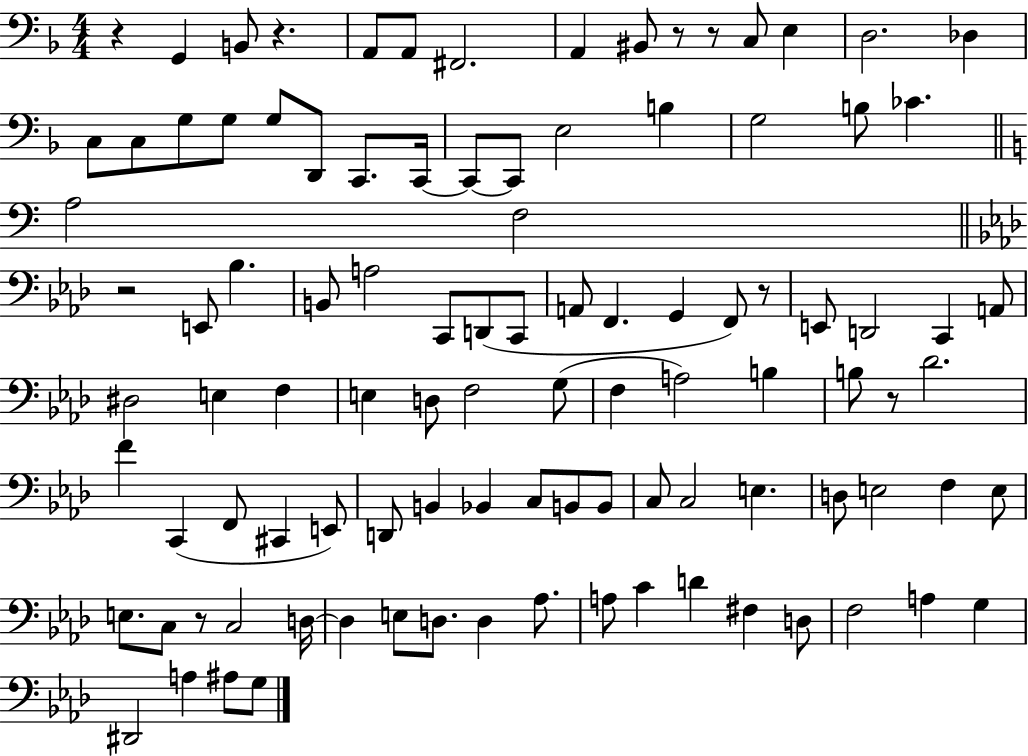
{
  \clef bass
  \numericTimeSignature
  \time 4/4
  \key f \major
  r4 g,4 b,8 r4. | a,8 a,8 fis,2. | a,4 bis,8 r8 r8 c8 e4 | d2. des4 | \break c8 c8 g8 g8 g8 d,8 c,8. c,16~ | c,8~ c,8 e2 b4 | g2 b8 ces'4. | \bar "||" \break \key c \major a2 f2 | \bar "||" \break \key aes \major r2 e,8 bes4. | b,8 a2 c,8 d,8( c,8 | a,8 f,4. g,4 f,8) r8 | e,8 d,2 c,4 a,8 | \break dis2 e4 f4 | e4 d8 f2 g8( | f4 a2) b4 | b8 r8 des'2. | \break f'4 c,4( f,8 cis,4 e,8) | d,8 b,4 bes,4 c8 b,8 b,8 | c8 c2 e4. | d8 e2 f4 e8 | \break e8. c8 r8 c2 d16~ | d4 e8 d8. d4 aes8. | a8 c'4 d'4 fis4 d8 | f2 a4 g4 | \break dis,2 a4 ais8 g8 | \bar "|."
}